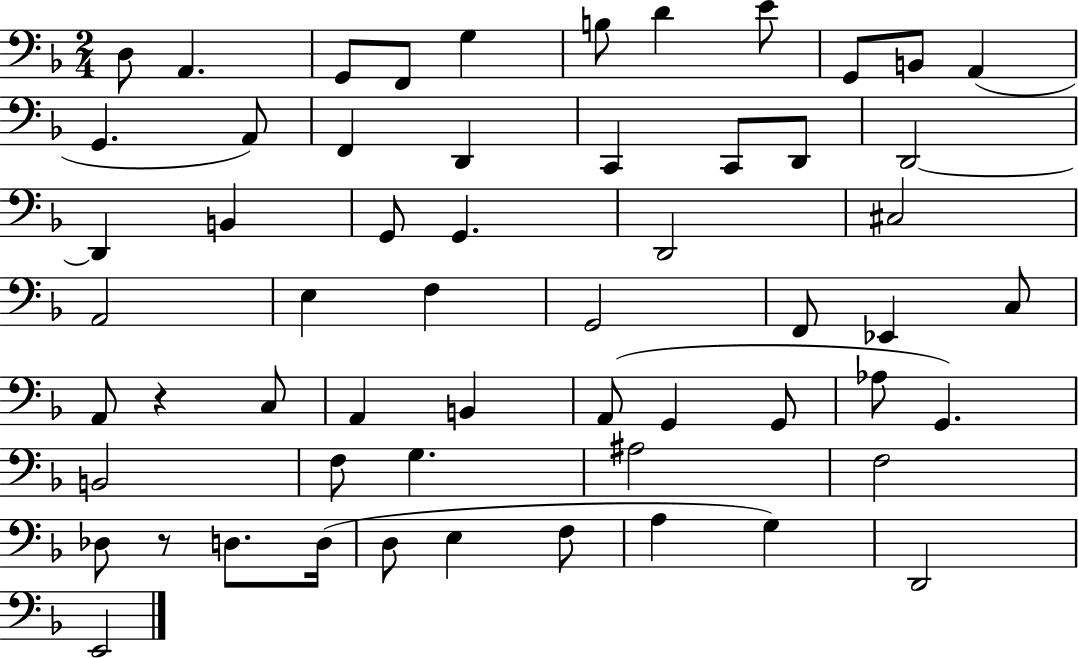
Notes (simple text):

D3/e A2/q. G2/e F2/e G3/q B3/e D4/q E4/e G2/e B2/e A2/q G2/q. A2/e F2/q D2/q C2/q C2/e D2/e D2/h D2/q B2/q G2/e G2/q. D2/h C#3/h A2/h E3/q F3/q G2/h F2/e Eb2/q C3/e A2/e R/q C3/e A2/q B2/q A2/e G2/q G2/e Ab3/e G2/q. B2/h F3/e G3/q. A#3/h F3/h Db3/e R/e D3/e. D3/s D3/e E3/q F3/e A3/q G3/q D2/h E2/h